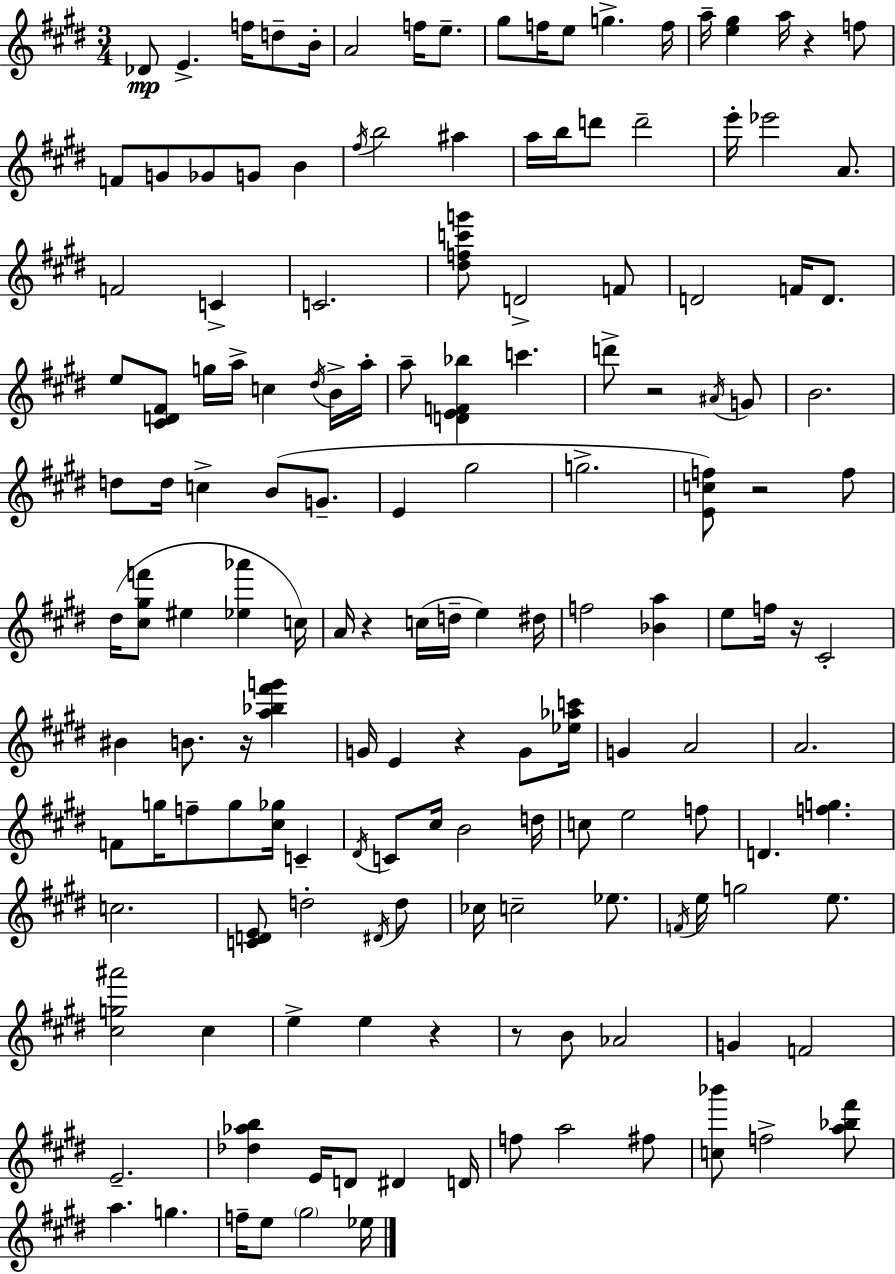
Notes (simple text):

Db4/e E4/q. F5/s D5/e B4/s A4/h F5/s E5/e. G#5/e F5/s E5/e G5/q. F5/s A5/s [E5,G#5]/q A5/s R/q F5/e F4/e G4/e Gb4/e G4/e B4/q {F#5/s} B5/h A#5/q A5/s B5/s D6/e D6/h E6/s Eb6/h A4/e. F4/h C4/q C4/h. [D#5,F5,C6,G6]/e D4/h F4/e D4/h F4/s D4/e. E5/e [C#4,D4,F#4]/e G5/s A5/s C5/q {D#5/s} B4/s A5/s A5/e [D4,E4,F4,Bb5]/q C6/q. D6/e R/h {A#4/s} G4/e B4/h. D5/e D5/s C5/q B4/e G4/e. E4/q G#5/h G5/h. [E4,C5,F5]/e R/h F5/e D#5/s [C#5,G#5,F6]/e E#5/q [Eb5,Ab6]/q C5/s A4/s R/q C5/s D5/s E5/q D#5/s F5/h [Bb4,A5]/q E5/e F5/s R/s C#4/h B#4/q B4/e. R/s [A5,Bb5,F#6,G6]/q G4/s E4/q R/q G4/e [Eb5,Ab5,C6]/s G4/q A4/h A4/h. F4/e G5/s F5/e G5/e [C#5,Gb5]/s C4/q {D#4/s} C4/e C#5/s B4/h D5/s C5/e E5/h F5/e D4/q. [F5,G5]/q. C5/h. [C4,D4,E4]/e D5/h {D#4/s} D5/e Cb5/s C5/h Eb5/e. {F4/s} E5/s G5/h E5/e. [C#5,G5,A#6]/h C#5/q E5/q E5/q R/q R/e B4/e Ab4/h G4/q F4/h E4/h. [Db5,Ab5,B5]/q E4/s D4/e D#4/q D4/s F5/e A5/h F#5/e [C5,Bb6]/e F5/h [A5,Bb5,F#6]/e A5/q. G5/q. F5/s E5/e G#5/h Eb5/s